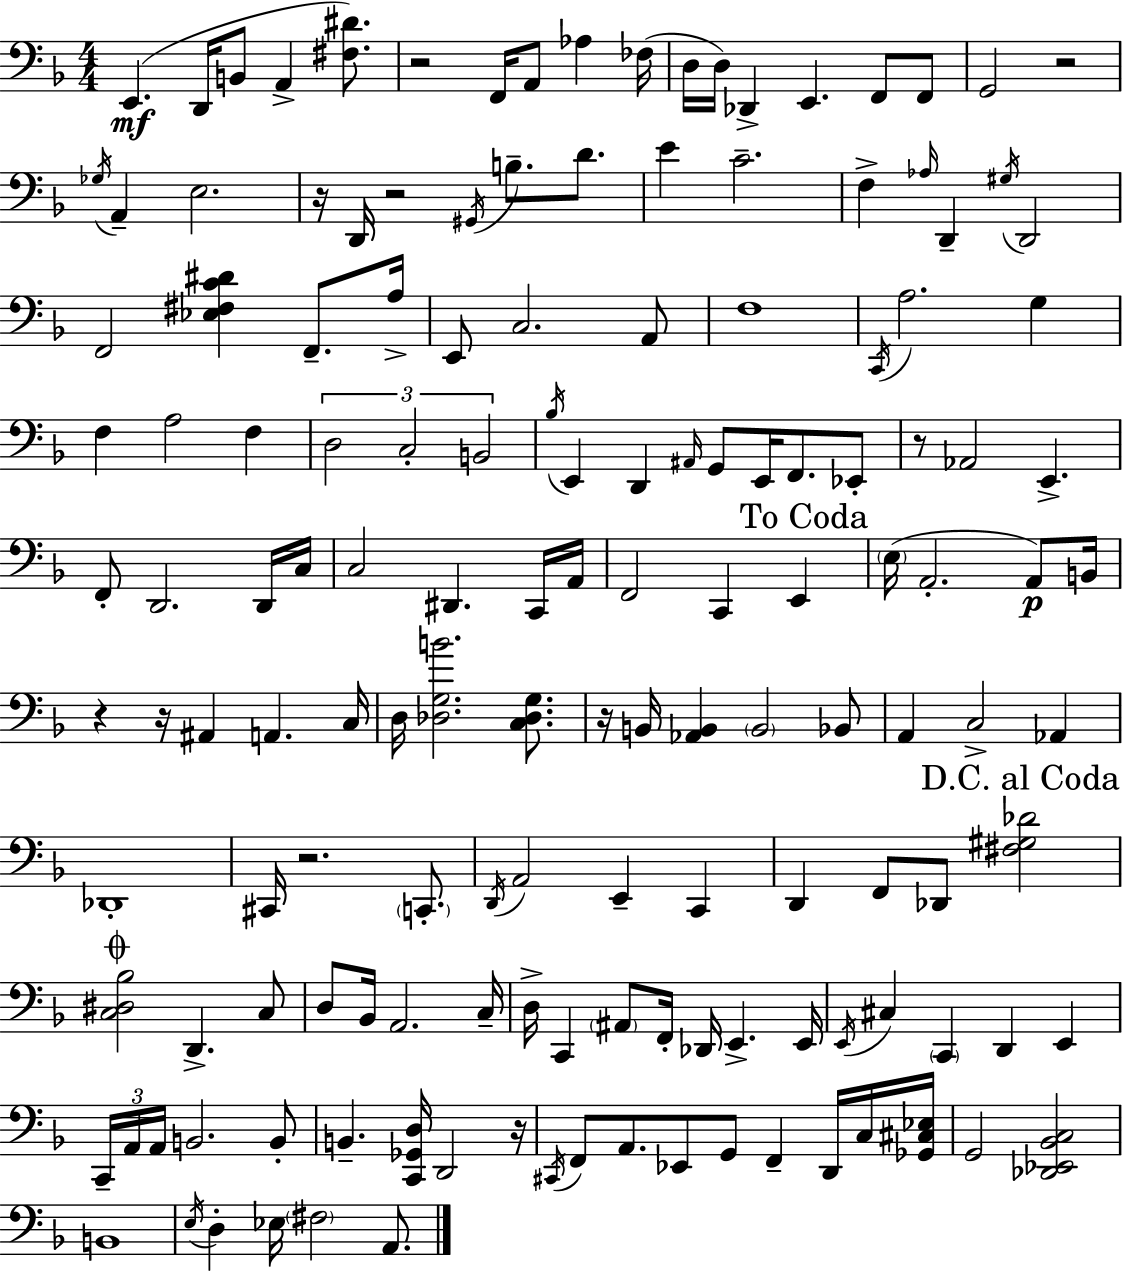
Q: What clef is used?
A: bass